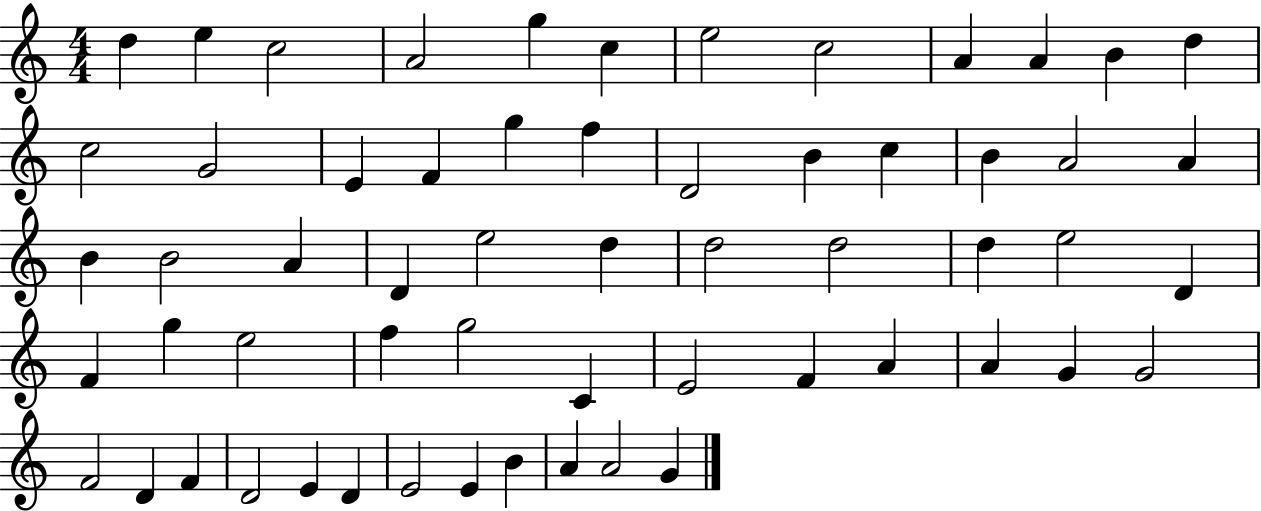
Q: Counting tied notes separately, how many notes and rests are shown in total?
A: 59